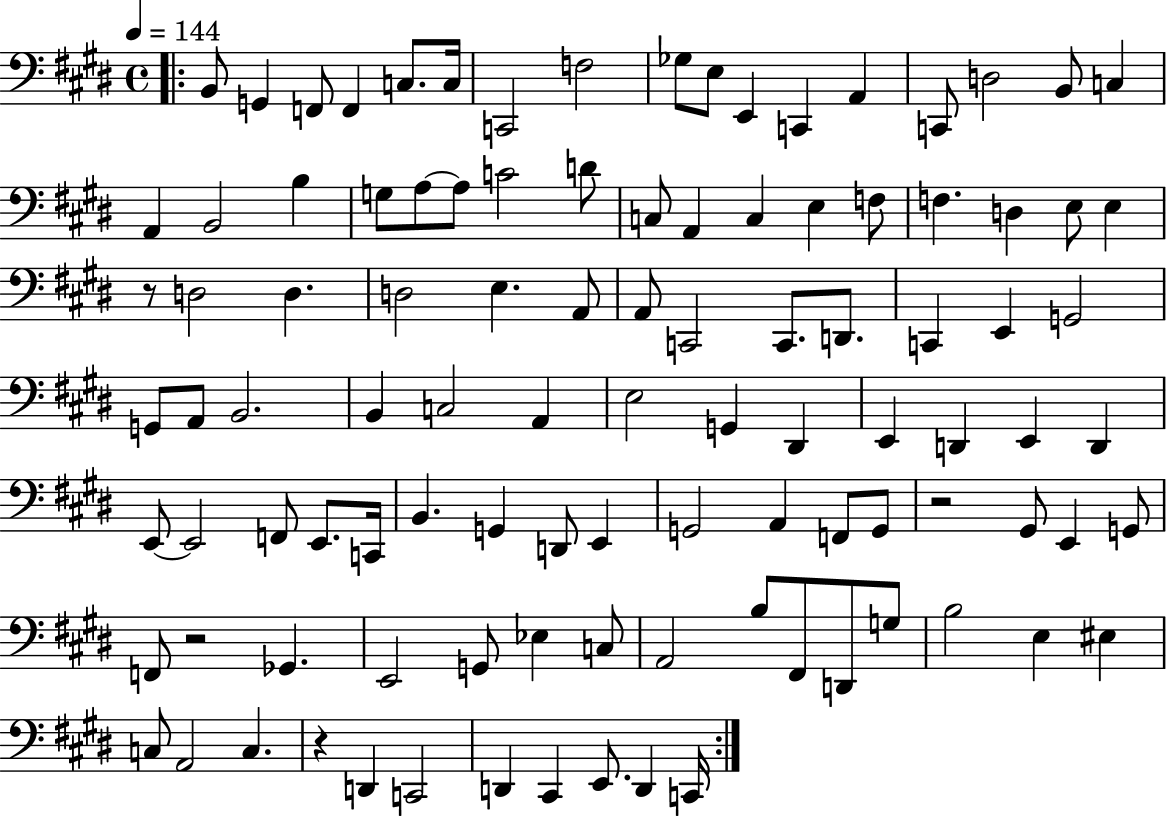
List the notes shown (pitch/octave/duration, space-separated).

B2/e G2/q F2/e F2/q C3/e. C3/s C2/h F3/h Gb3/e E3/e E2/q C2/q A2/q C2/e D3/h B2/e C3/q A2/q B2/h B3/q G3/e A3/e A3/e C4/h D4/e C3/e A2/q C3/q E3/q F3/e F3/q. D3/q E3/e E3/q R/e D3/h D3/q. D3/h E3/q. A2/e A2/e C2/h C2/e. D2/e. C2/q E2/q G2/h G2/e A2/e B2/h. B2/q C3/h A2/q E3/h G2/q D#2/q E2/q D2/q E2/q D2/q E2/e E2/h F2/e E2/e. C2/s B2/q. G2/q D2/e E2/q G2/h A2/q F2/e G2/e R/h G#2/e E2/q G2/e F2/e R/h Gb2/q. E2/h G2/e Eb3/q C3/e A2/h B3/e F#2/e D2/e G3/e B3/h E3/q E#3/q C3/e A2/h C3/q. R/q D2/q C2/h D2/q C#2/q E2/e. D2/q C2/s